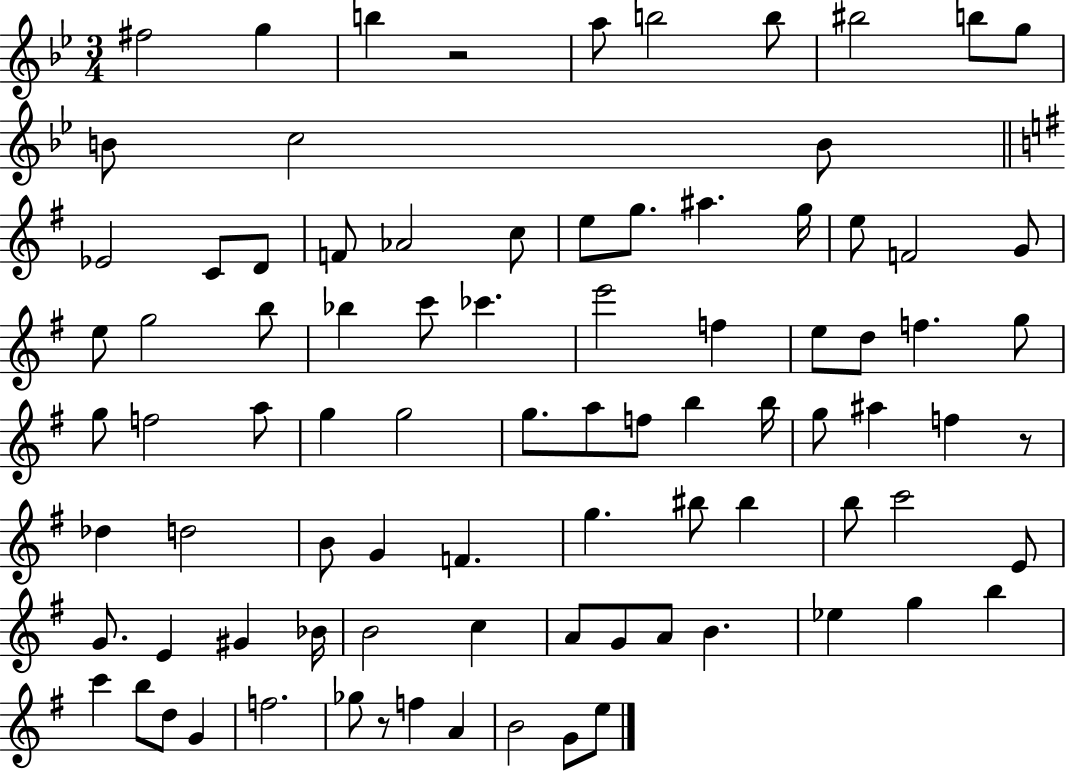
{
  \clef treble
  \numericTimeSignature
  \time 3/4
  \key bes \major
  fis''2 g''4 | b''4 r2 | a''8 b''2 b''8 | bis''2 b''8 g''8 | \break b'8 c''2 b'8 | \bar "||" \break \key e \minor ees'2 c'8 d'8 | f'8 aes'2 c''8 | e''8 g''8. ais''4. g''16 | e''8 f'2 g'8 | \break e''8 g''2 b''8 | bes''4 c'''8 ces'''4. | e'''2 f''4 | e''8 d''8 f''4. g''8 | \break g''8 f''2 a''8 | g''4 g''2 | g''8. a''8 f''8 b''4 b''16 | g''8 ais''4 f''4 r8 | \break des''4 d''2 | b'8 g'4 f'4. | g''4. bis''8 bis''4 | b''8 c'''2 e'8 | \break g'8. e'4 gis'4 bes'16 | b'2 c''4 | a'8 g'8 a'8 b'4. | ees''4 g''4 b''4 | \break c'''4 b''8 d''8 g'4 | f''2. | ges''8 r8 f''4 a'4 | b'2 g'8 e''8 | \break \bar "|."
}